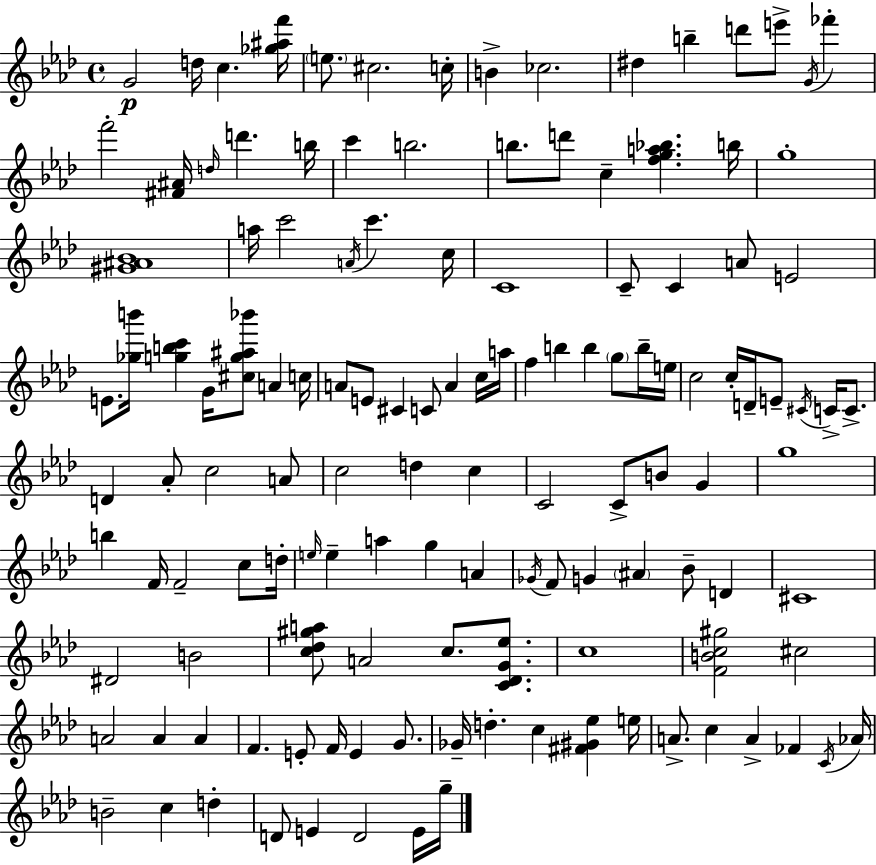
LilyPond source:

{
  \clef treble
  \time 4/4
  \defaultTimeSignature
  \key f \minor
  g'2\p d''16 c''4. <ges'' ais'' f'''>16 | \parenthesize e''8. cis''2. c''16-. | b'4-> ces''2. | dis''4 b''4-- d'''8 e'''8-> \acciaccatura { g'16 } fes'''4-. | \break f'''2-. <fis' ais'>16 \grace { d''16 } d'''4. b''16 | c'''4 b''2. | b''8. d'''8 c''4-- <f'' g'' a'' bes''>4. b''16 | g''1-. | \break <gis' ais' bes'>1 | a''16 c'''2 \acciaccatura { a'16 } c'''4. c''16 | c'1 | c'8-- c'4 a'8 e'2 | \break e'8. <ges'' b'''>16 <g'' b'' c'''>4 g'16 <cis'' g'' ais'' bes'''>8 a'4 c''16 | a'8 e'8 cis'4 c'8 a'4 c''16 a''16 | f''4 b''4 b''4 \parenthesize g''8 b''16-- e''16 | c''2 c''16-. d'16-- e'8-- \acciaccatura { cis'16 } c'16-> c'8.-> | \break d'4 aes'8-. c''2 a'8 | c''2 d''4 c''4 | c'2 c'8-> b'8 g'4 | g''1 | \break b''4 f'16 f'2-- c''8 d''16-. | \grace { e''16 } e''4-- a''4 g''4 a'4 | \acciaccatura { ges'16 } f'8 g'4 \parenthesize ais'4 bes'8-- d'4 | cis'1 | \break dis'2 b'2 | <c'' des'' gis'' a''>8 a'2 c''8. <c' des' g' ees''>8. | c''1 | <f' b' c'' gis''>2 cis''2 | \break a'2 a'4 a'4 | f'4. e'8-. f'16 e'4 g'8. | ges'16-- d''4.-. c''4 <fis' gis' ees''>4 e''16 | a'8.-> c''4 a'4-> fes'4 \acciaccatura { c'16 } aes'16 | \break b'2-- c''4 d''4-. | d'8 e'4 d'2 e'16 g''16-- | \bar "|."
}